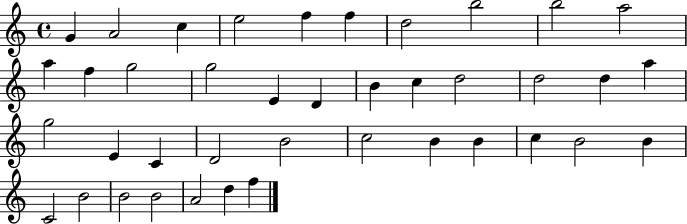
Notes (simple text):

G4/q A4/h C5/q E5/h F5/q F5/q D5/h B5/h B5/h A5/h A5/q F5/q G5/h G5/h E4/q D4/q B4/q C5/q D5/h D5/h D5/q A5/q G5/h E4/q C4/q D4/h B4/h C5/h B4/q B4/q C5/q B4/h B4/q C4/h B4/h B4/h B4/h A4/h D5/q F5/q